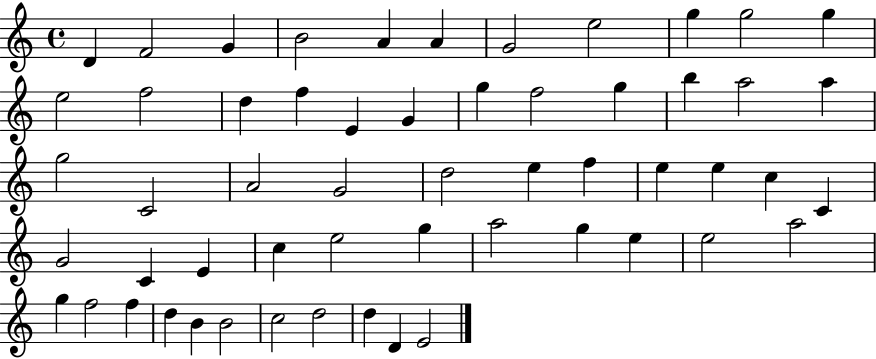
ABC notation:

X:1
T:
M:C
L:1/8
K:C
D2 F4 G2 | B4 A2 A2 | G4 e4 | g2 g4 g2 |
e4 f4 | d2 f2 E2 G2 | g2 f4 g2 | b2 a4 a2 |
g4 C4 | A4 G4 | d4 e2 f2 | e2 e2 c2 C2 |
G4 C2 E2 | c2 e4 g2 | a4 g2 e2 | e4 a4 |
g2 f4 f2 | d2 B2 B4 | c4 d4 | d2 D2 E4 |]